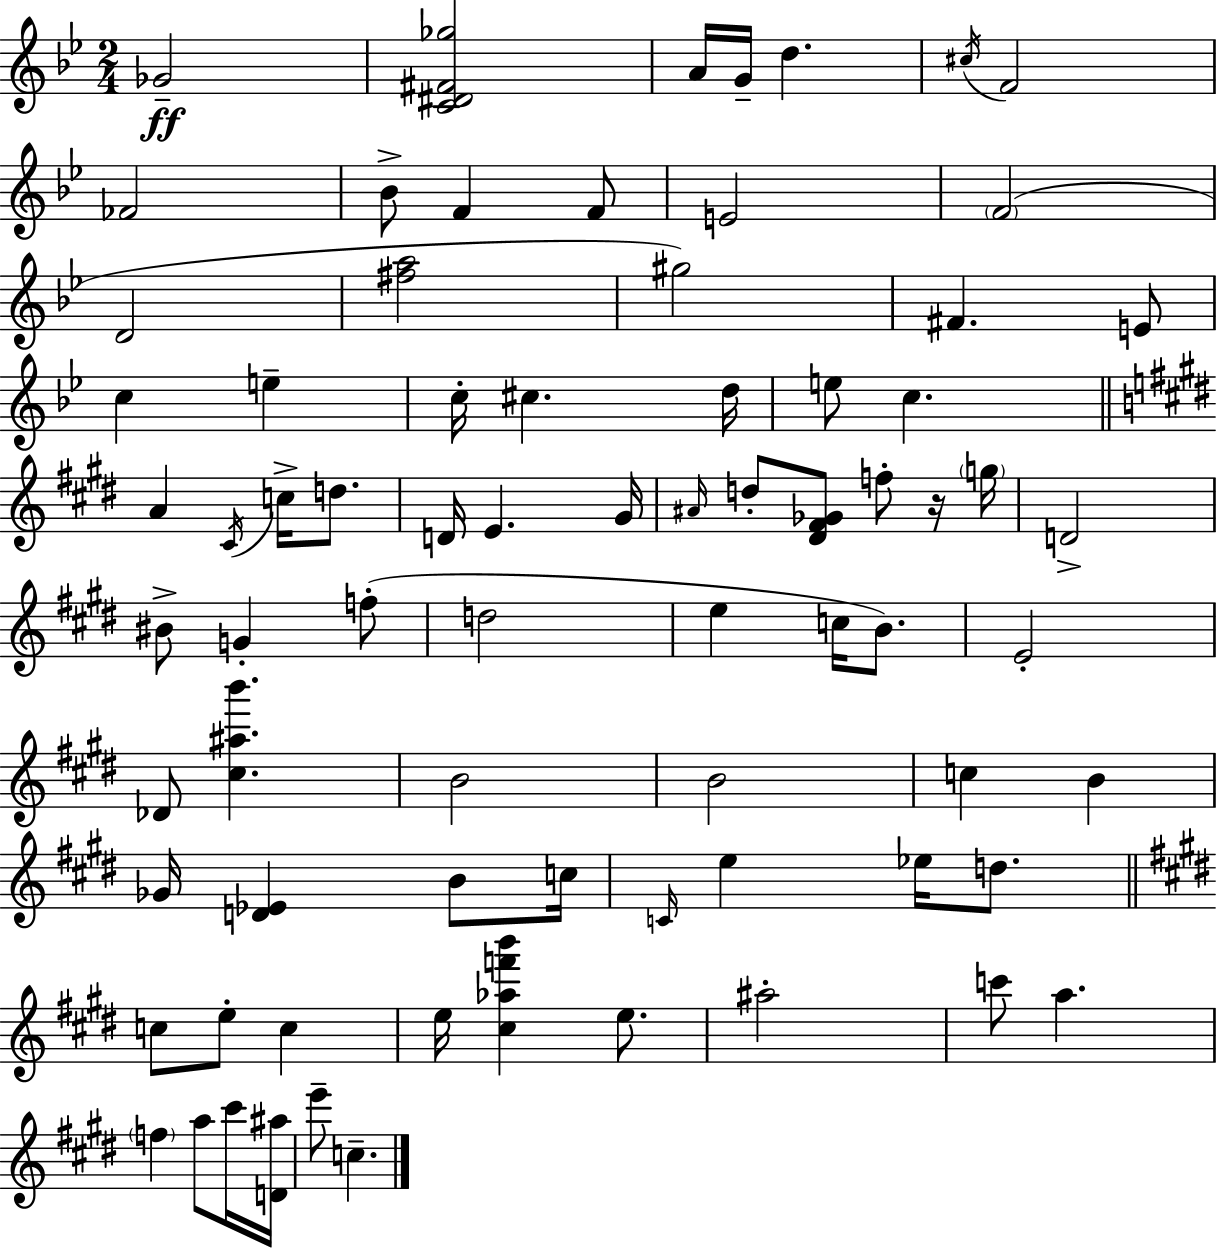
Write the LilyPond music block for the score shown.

{
  \clef treble
  \numericTimeSignature
  \time 2/4
  \key g \minor
  ges'2--\ff | <c' dis' fis' ges''>2 | a'16 g'16-- d''4. | \acciaccatura { cis''16 } f'2 | \break fes'2 | bes'8-> f'4 f'8 | e'2 | \parenthesize f'2( | \break d'2 | <fis'' a''>2 | gis''2) | fis'4. e'8 | \break c''4 e''4-- | c''16-. cis''4. d''16 | e''8 c''4. | \bar "||" \break \key e \major a'4 \acciaccatura { cis'16 } c''16-> d''8. | d'16 e'4. gis'16 | \grace { ais'16 } d''8-. <dis' fis' ges'>8 f''8-. r16 \parenthesize g''16 | d'2-> | \break bis'8-> g'4-. f''8-.( | d''2 | e''4 c''16 b'8.) | e'2-. | \break des'8 <cis'' ais'' b'''>4. | b'2 | b'2 | c''4 b'4 | \break ges'16 <d' ees'>4 b'8 c''16 | \grace { c'16 } e''4 ees''16 d''8. | \bar "||" \break \key e \major c''8 e''8-. c''4 | e''16 <cis'' aes'' f''' b'''>4 e''8. | ais''2-. | c'''8 a''4. | \break \parenthesize f''4 a''8 cis'''16 <d' ais''>16 | e'''8-- c''4.-- | \bar "|."
}